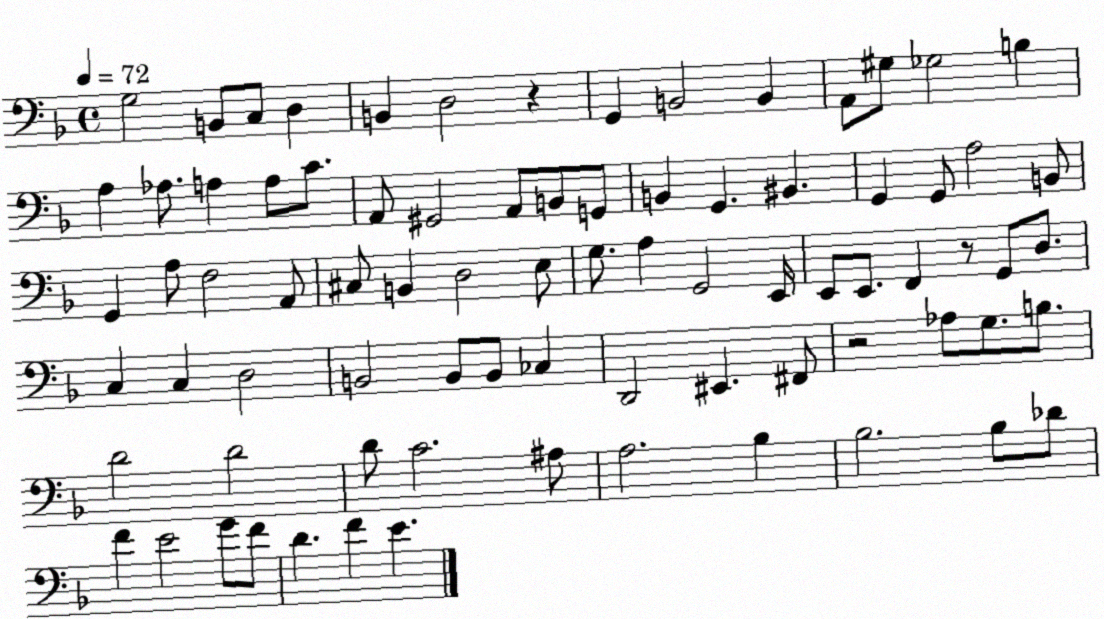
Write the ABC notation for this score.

X:1
T:
M:C
L:1/8
Q:1/4=72
K:F clef=bass
G,4 =B,, C, D,2 | =B,,2 D,4 z2 | G,,2 =B,,4 =B,,2 | A,, ^G, _G,4 =B,2 |
A,2 _A,3/2 =A,2 =A, C3/2 | A,, ^G,,4 A,, =B,, =G,, | =B,,2 G,,3 ^B,,3 | G,,2 G,, A,4 =B,, |
G,,2 A, F,4 A,, | ^C, =B,,2 D,4 E, | G,3/2 A,2 G,,4 E,,/2 | E,, E,,3/2 F,,2 z G,, D,3/2 |
C,2 C,2 D,4 | =B,,4 =B,, =B,, _C,2 | D,,4 ^E,,3 ^F,, | z4 _A, G,3/2 =B,3/2 |
D4 D4 | D C6 ^A, | A,6 B,2 | B,6 B, _D |
F2 E4 G F | D3 F2 E3 |]